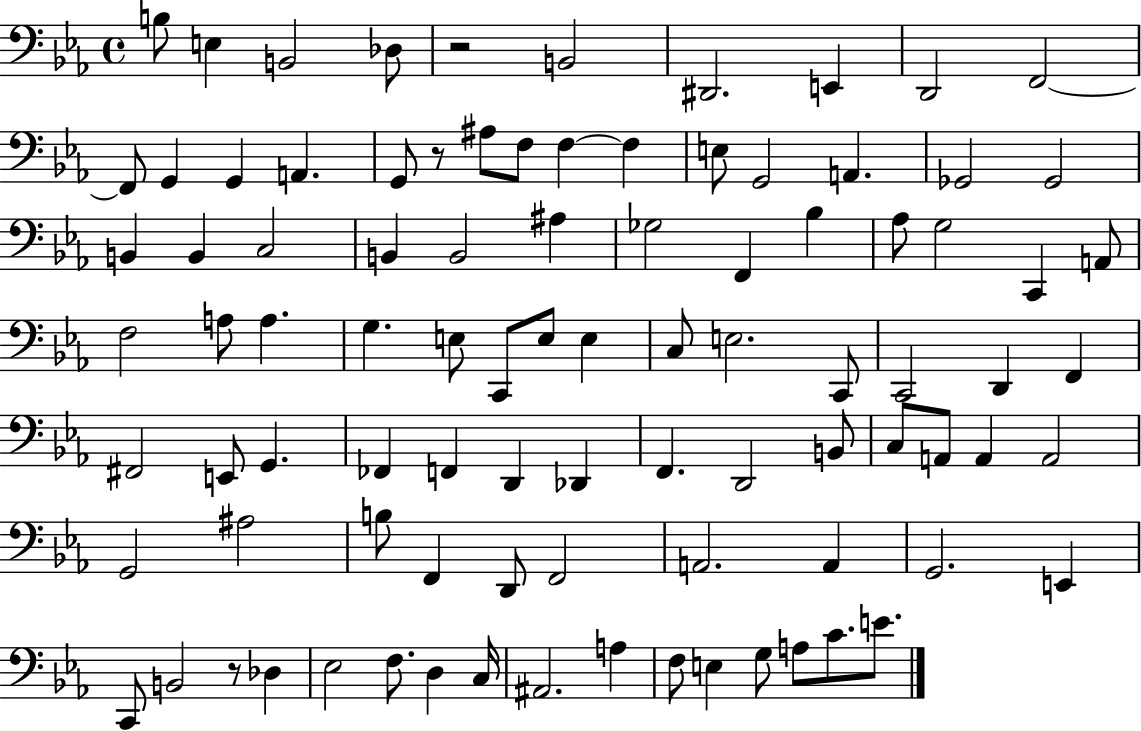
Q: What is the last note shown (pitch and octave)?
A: E4